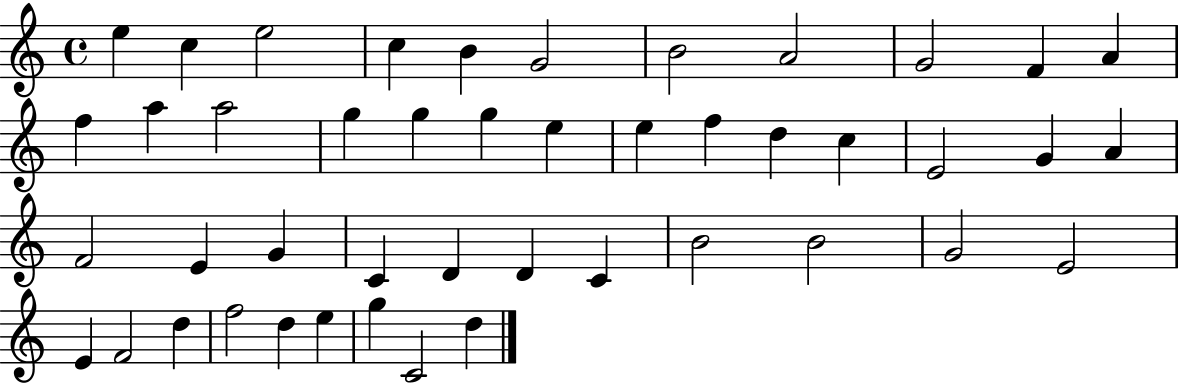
X:1
T:
M:C
L:1/8
K:C
e2 c2 e4 | c2 B2 G4 | B4 A4 | G4 F2 A2 |
f2 a2 a4 | g2 g2 g2 e2 | e2 f2 d2 c2 | E4 G2 A2 |
F4 E2 G2 | C2 D2 D2 C2 | B4 B4 | G4 E4 |
E2 F4 d2 | f4 d2 e2 | g2 C4 d2 |]